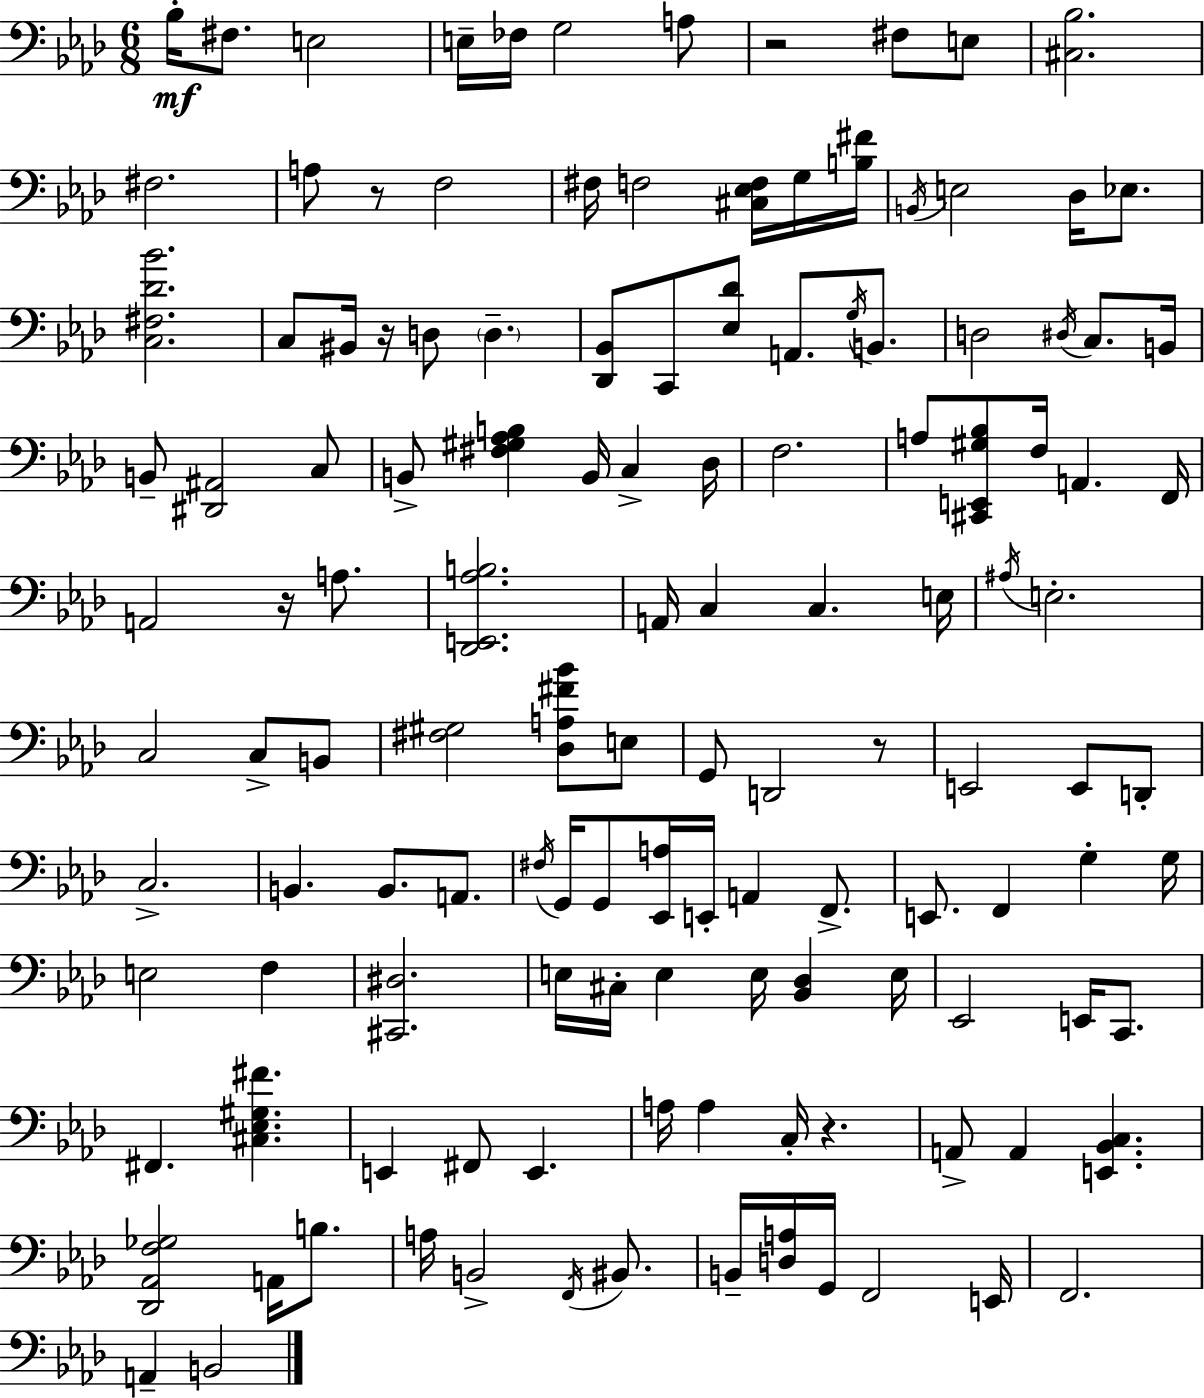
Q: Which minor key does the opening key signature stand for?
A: F minor